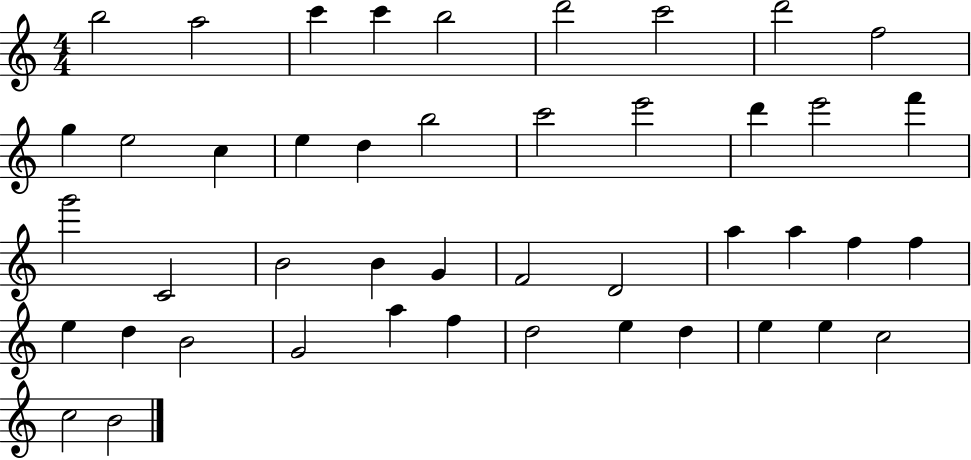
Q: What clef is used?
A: treble